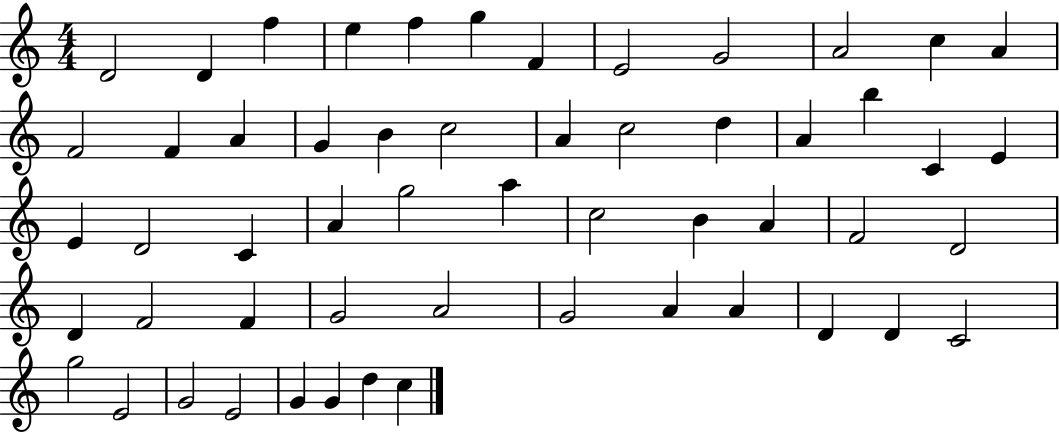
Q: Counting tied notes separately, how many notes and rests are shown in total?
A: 55